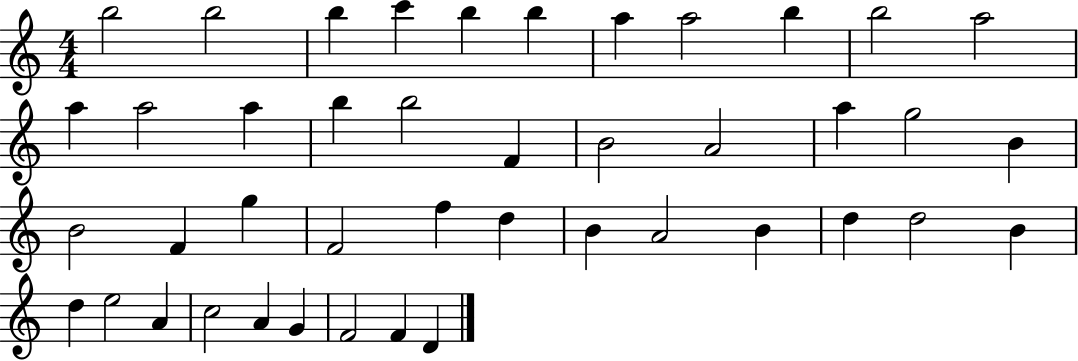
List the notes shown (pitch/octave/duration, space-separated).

B5/h B5/h B5/q C6/q B5/q B5/q A5/q A5/h B5/q B5/h A5/h A5/q A5/h A5/q B5/q B5/h F4/q B4/h A4/h A5/q G5/h B4/q B4/h F4/q G5/q F4/h F5/q D5/q B4/q A4/h B4/q D5/q D5/h B4/q D5/q E5/h A4/q C5/h A4/q G4/q F4/h F4/q D4/q